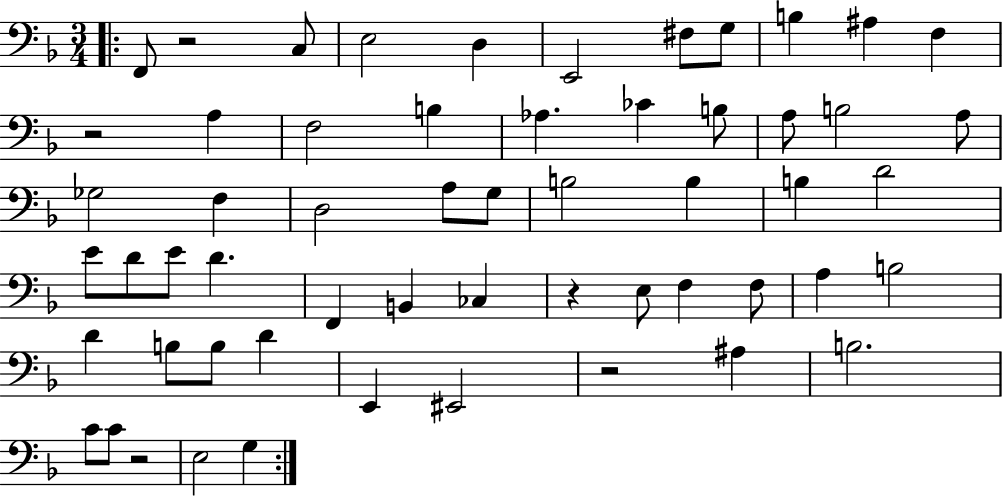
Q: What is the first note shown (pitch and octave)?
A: F2